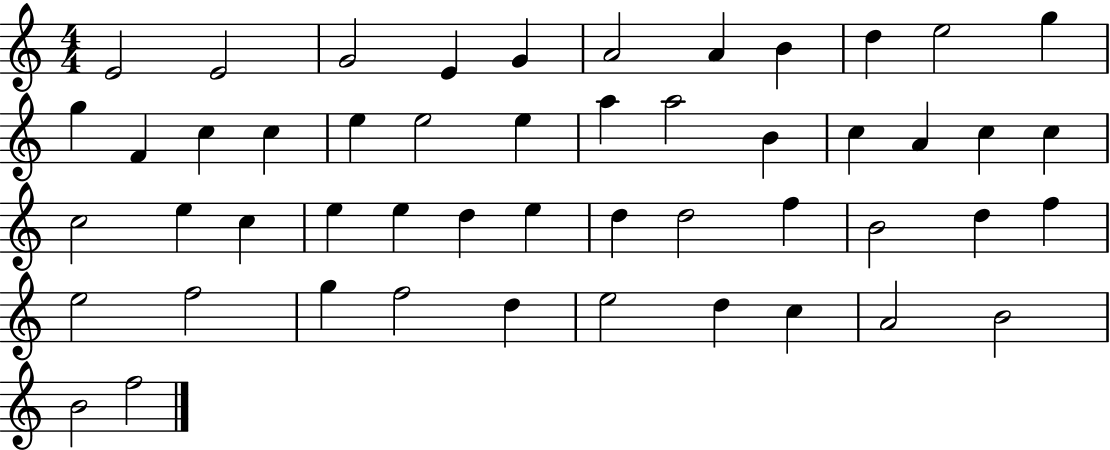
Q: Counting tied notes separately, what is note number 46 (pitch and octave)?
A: C5